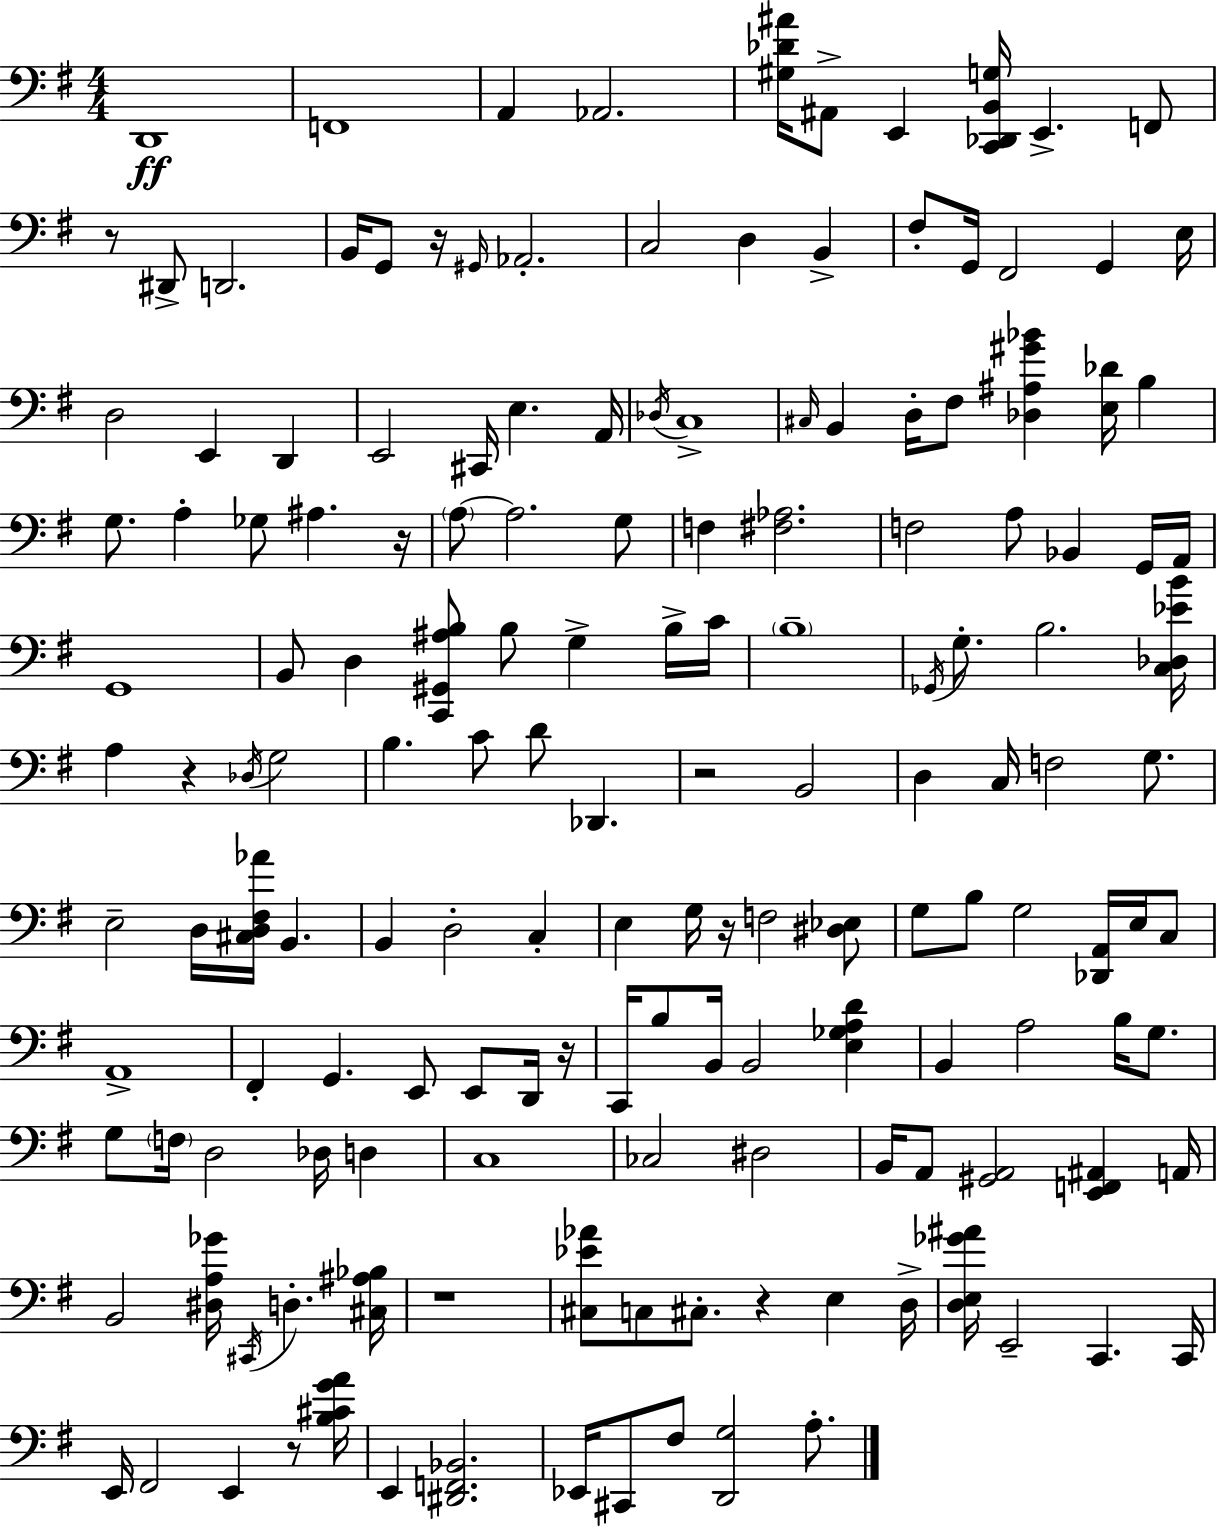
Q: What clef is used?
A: bass